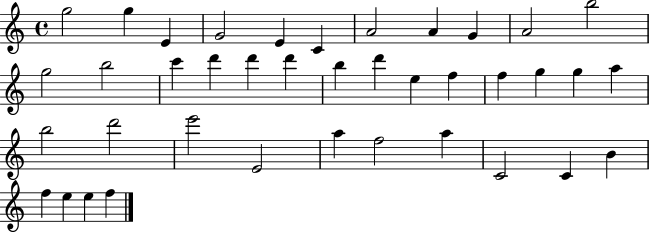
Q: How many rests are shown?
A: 0